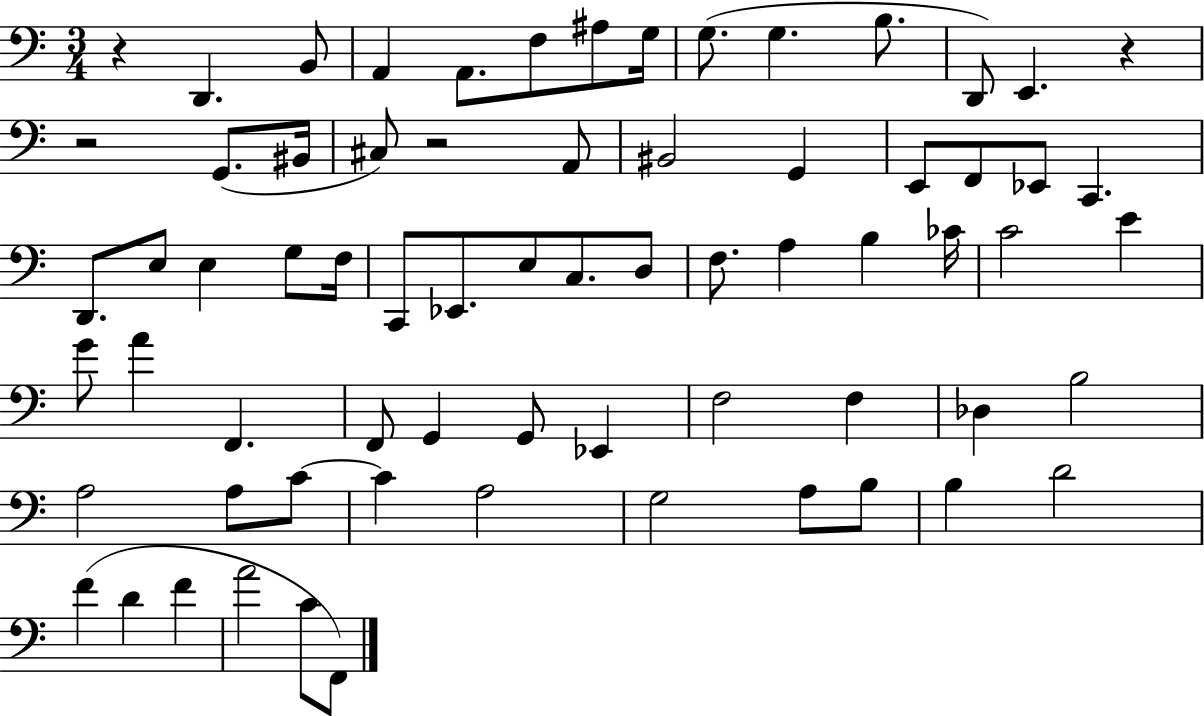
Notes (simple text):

R/q D2/q. B2/e A2/q A2/e. F3/e A#3/e G3/s G3/e. G3/q. B3/e. D2/e E2/q. R/q R/h G2/e. B#2/s C#3/e R/h A2/e B#2/h G2/q E2/e F2/e Eb2/e C2/q. D2/e. E3/e E3/q G3/e F3/s C2/e Eb2/e. E3/e C3/e. D3/e F3/e. A3/q B3/q Cb4/s C4/h E4/q G4/e A4/q F2/q. F2/e G2/q G2/e Eb2/q F3/h F3/q Db3/q B3/h A3/h A3/e C4/e C4/q A3/h G3/h A3/e B3/e B3/q D4/h F4/q D4/q F4/q A4/h C4/e F2/e